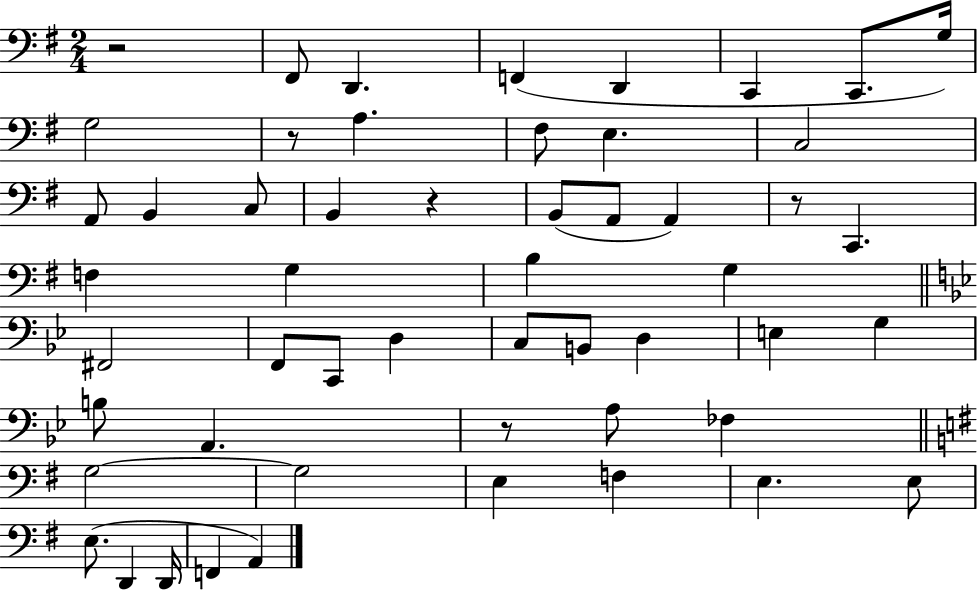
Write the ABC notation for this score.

X:1
T:
M:2/4
L:1/8
K:G clef=bass
z4 | F,, D,,3 | (=F,,2 D,,2 | C,,2 C,,3/2 G,/2) |
G,4 | z A,3 | F, E,3 | C,4 |
A,, B,,2 C, | B,,2 z2 | (B,, A,, A,,2) | z C,,3 |
=F,2 G,2 | B,2 G,2 ||
K:Gm clef=bass
^F,,4 | F,, C,, D,2 | C, =B,, D,2 | =E,2 G,2 |
=B, A,,3 | z A, _F,2 ||
K:G clef=bass
G,4- | G,4 | E,2 =F,2 | E,3 E, |
(E,3/2 D,,2 D,,/2 | =F,,2 A,,2) |]